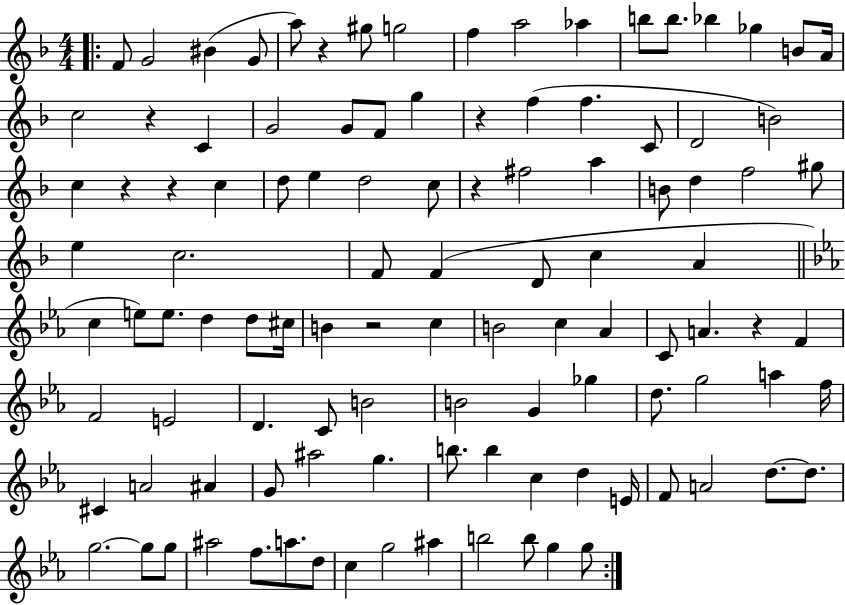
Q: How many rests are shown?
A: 8